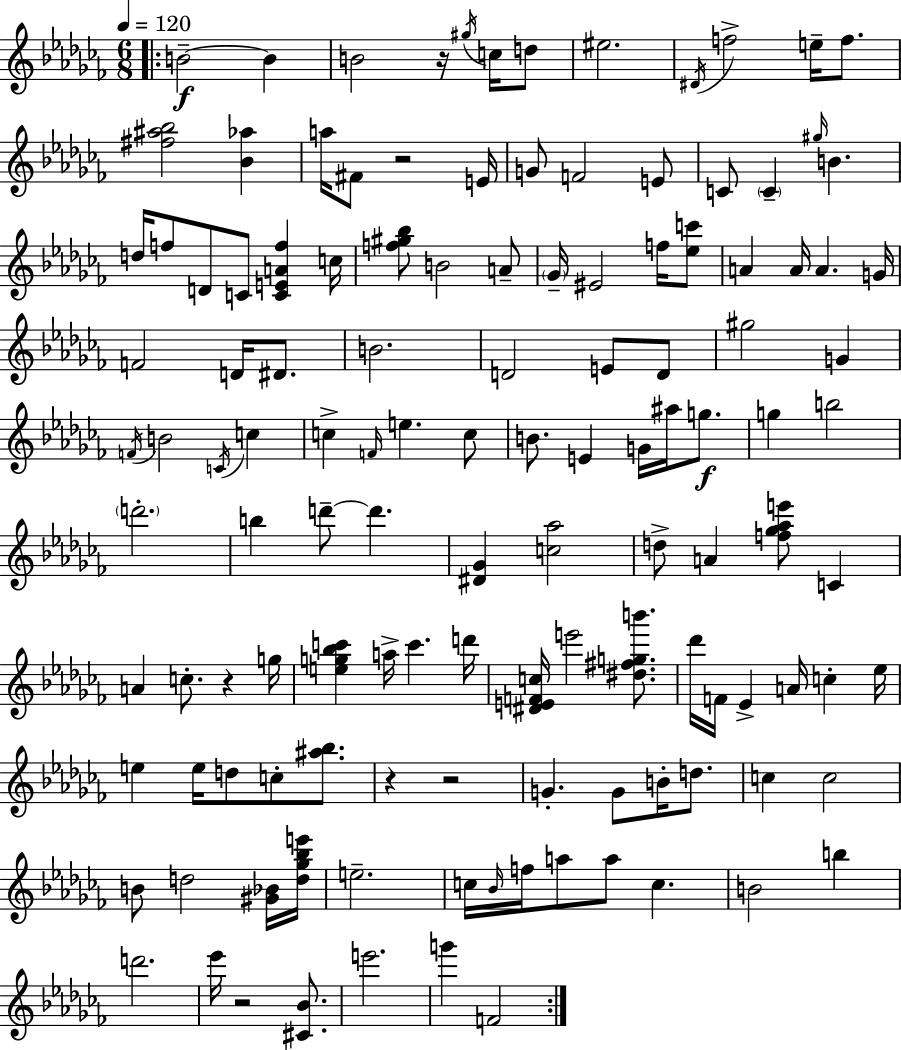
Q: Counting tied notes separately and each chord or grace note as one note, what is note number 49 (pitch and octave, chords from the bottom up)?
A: G4